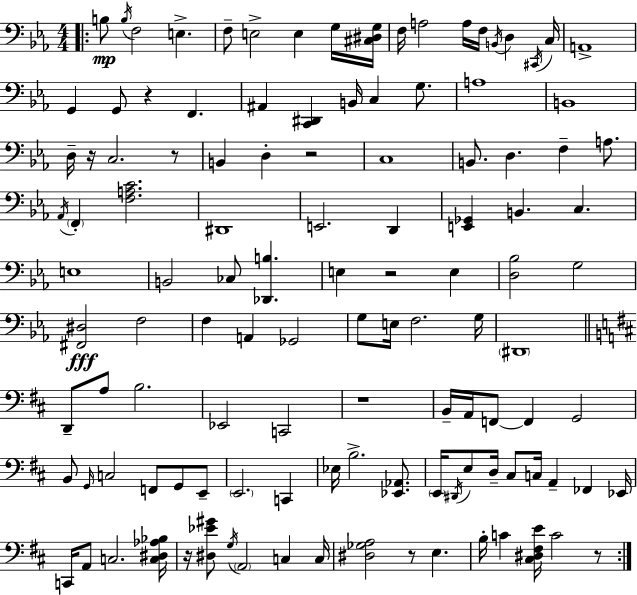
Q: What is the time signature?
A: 4/4